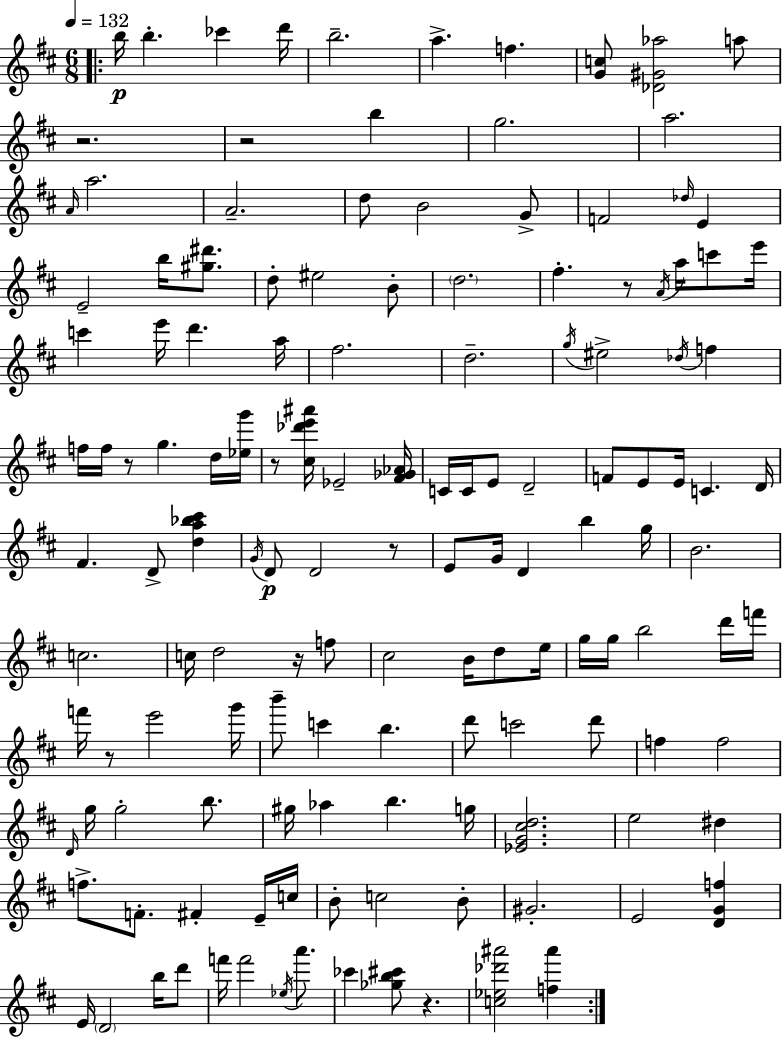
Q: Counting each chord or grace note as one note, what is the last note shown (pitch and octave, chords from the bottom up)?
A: [F5,A#6]